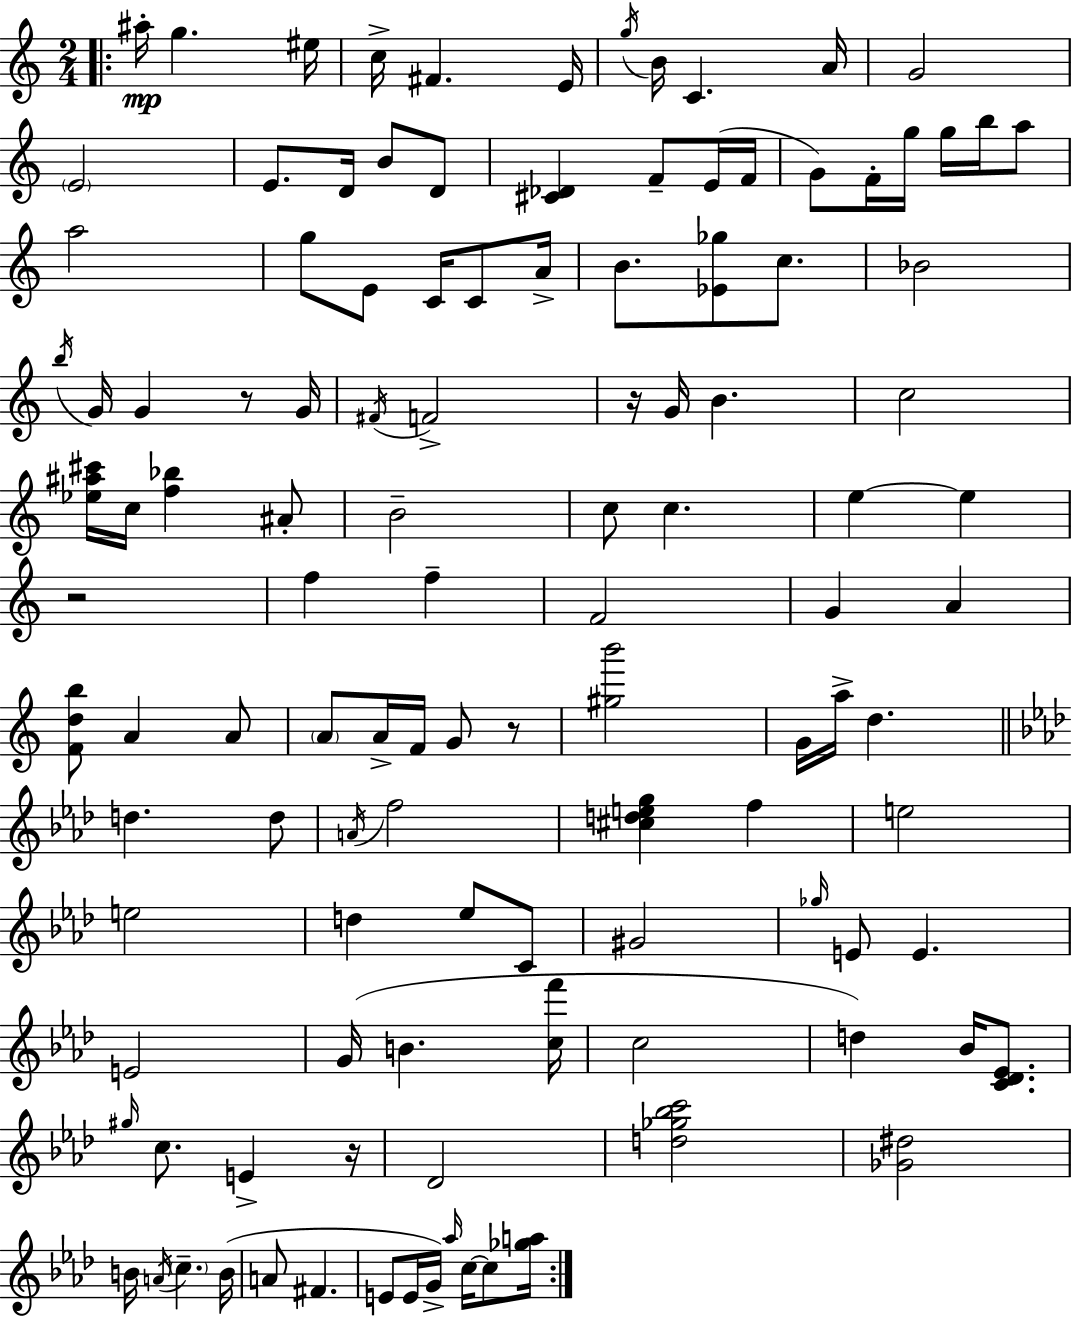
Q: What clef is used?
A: treble